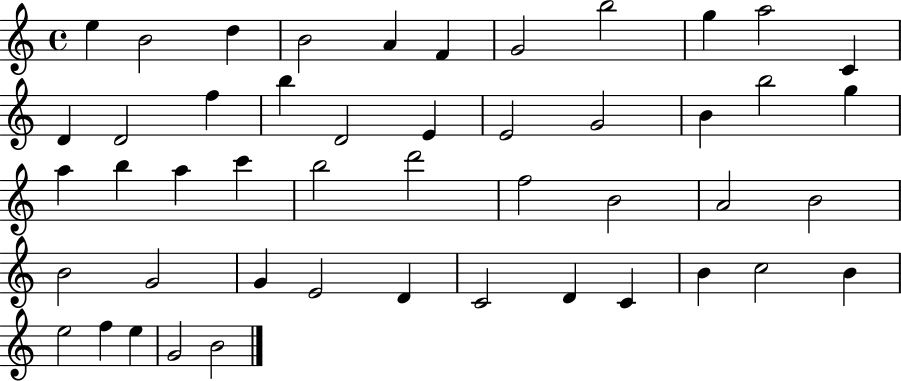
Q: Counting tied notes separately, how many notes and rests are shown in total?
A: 48